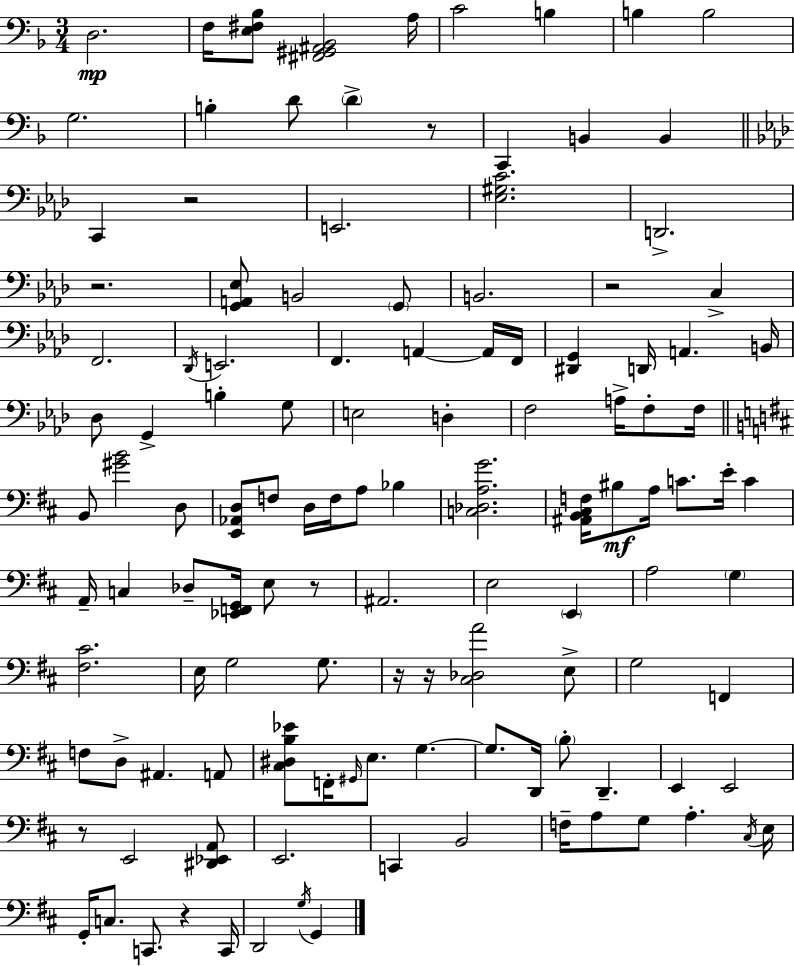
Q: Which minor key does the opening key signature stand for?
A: D minor